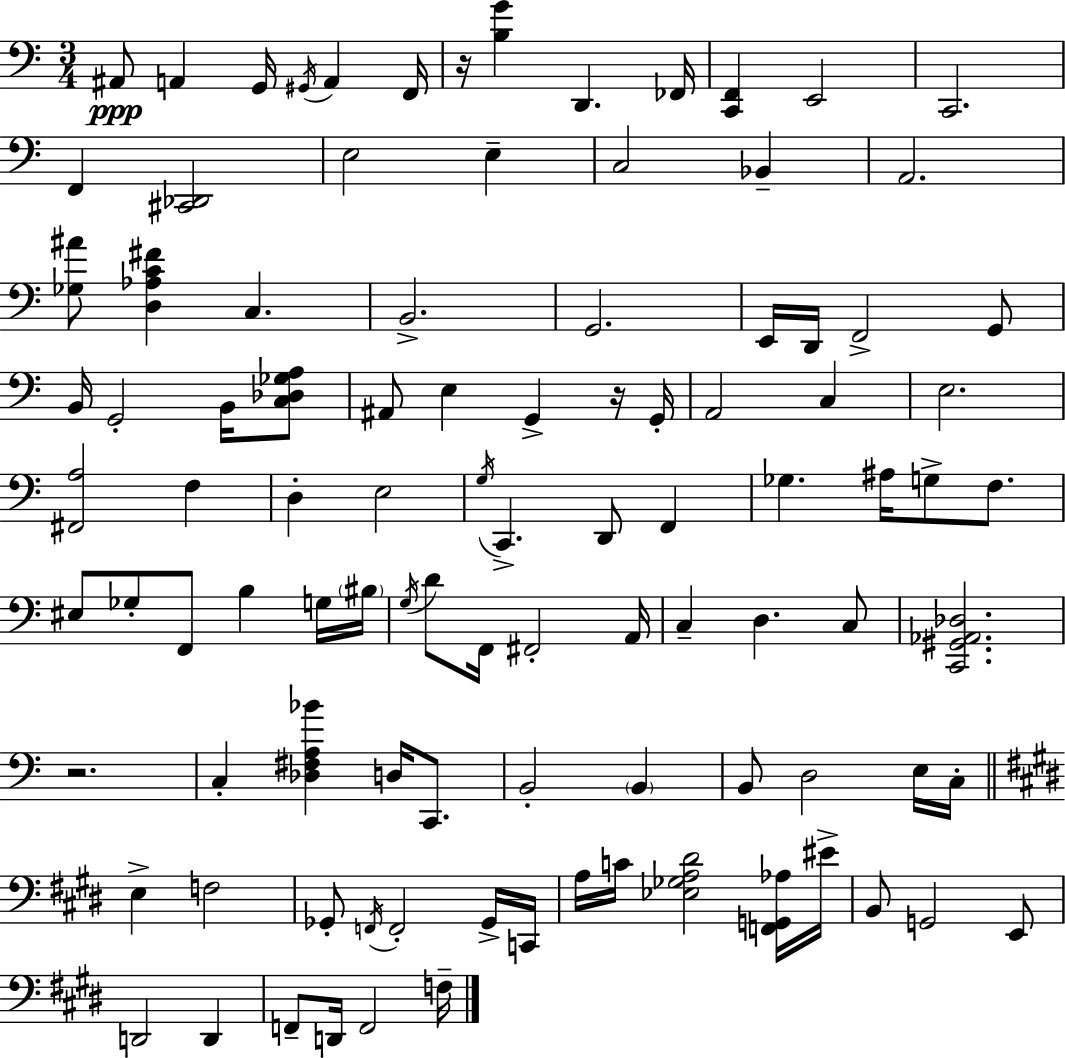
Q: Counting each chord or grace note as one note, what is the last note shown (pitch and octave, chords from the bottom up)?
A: F3